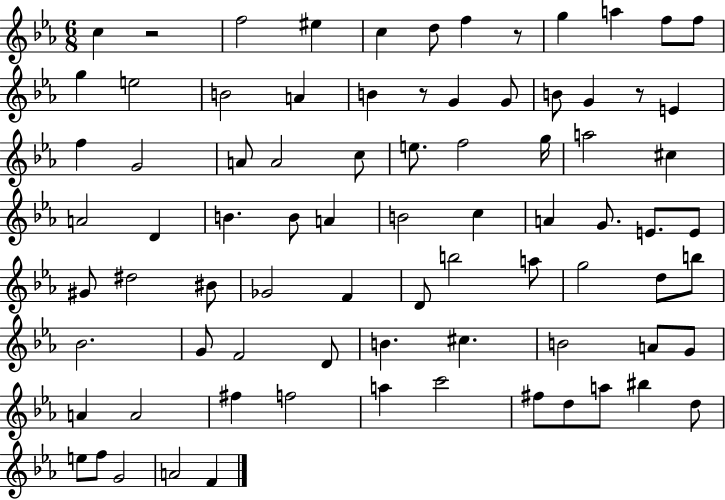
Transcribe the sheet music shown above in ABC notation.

X:1
T:
M:6/8
L:1/8
K:Eb
c2 z4 | f4 ^e2 | c2 d f2 z | g2 =a2 f f |
g2 =e4 | =B4 =A2 | =B2 z G2 G | =B G2 z =E2 |
f2 G4 | =A =A4 c | =e3/2 f4 g/2 | =a4 ^c2 |
=A4 D2 | =B3 =B =A2 | =B4 c2 | =A2 G3/2 =E3/2 =E |
^G ^d4 ^B | _G4 F2 | D =b4 =a | g4 d =b |
B6 | G F4 D | =B3 ^c3 | =B4 =A G |
=A2 =A4 | ^f2 =f4 | =a2 c'4 | ^f d =a ^b2 d |
=e f G4 | =A4 F2 |]